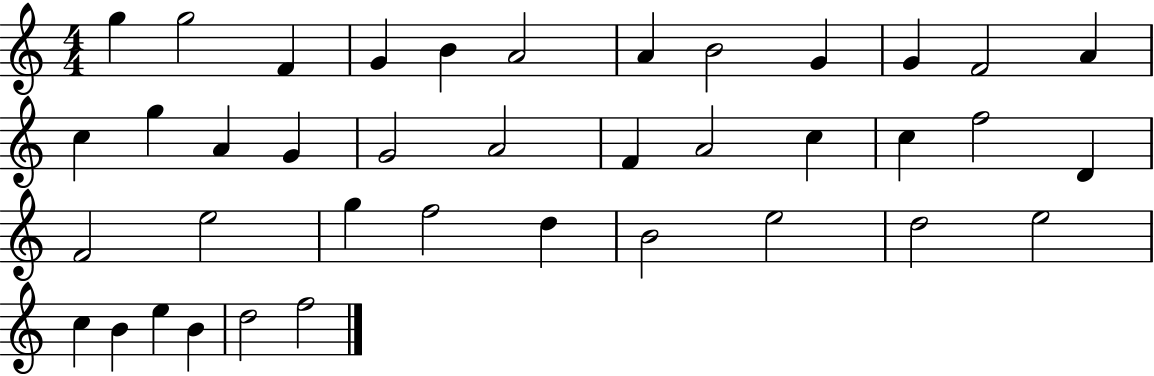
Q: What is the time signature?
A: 4/4